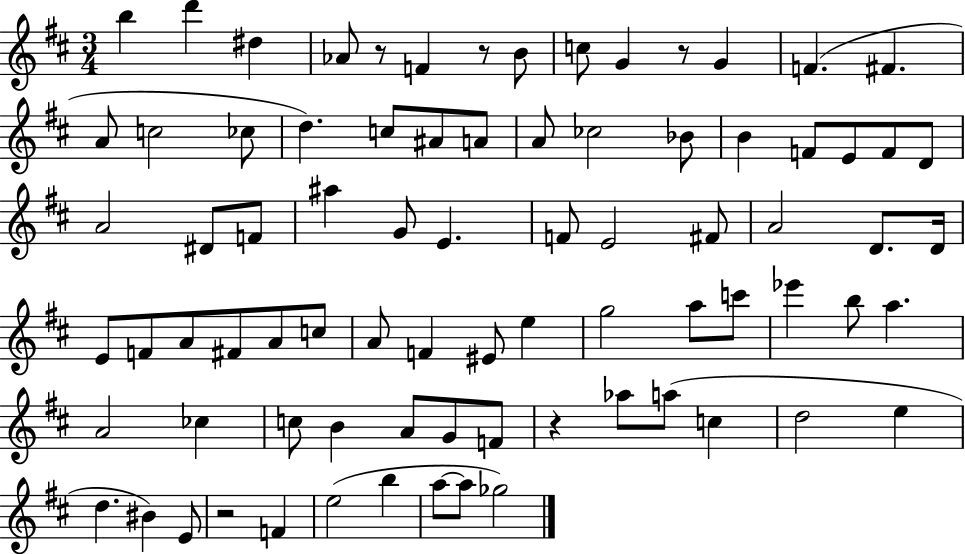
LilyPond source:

{
  \clef treble
  \numericTimeSignature
  \time 3/4
  \key d \major
  b''4 d'''4 dis''4 | aes'8 r8 f'4 r8 b'8 | c''8 g'4 r8 g'4 | f'4.( fis'4. | \break a'8 c''2 ces''8 | d''4.) c''8 ais'8 a'8 | a'8 ces''2 bes'8 | b'4 f'8 e'8 f'8 d'8 | \break a'2 dis'8 f'8 | ais''4 g'8 e'4. | f'8 e'2 fis'8 | a'2 d'8. d'16 | \break e'8 f'8 a'8 fis'8 a'8 c''8 | a'8 f'4 eis'8 e''4 | g''2 a''8 c'''8 | ees'''4 b''8 a''4. | \break a'2 ces''4 | c''8 b'4 a'8 g'8 f'8 | r4 aes''8 a''8( c''4 | d''2 e''4 | \break d''4. bis'4) e'8 | r2 f'4 | e''2( b''4 | a''8~ a''8 ges''2) | \break \bar "|."
}